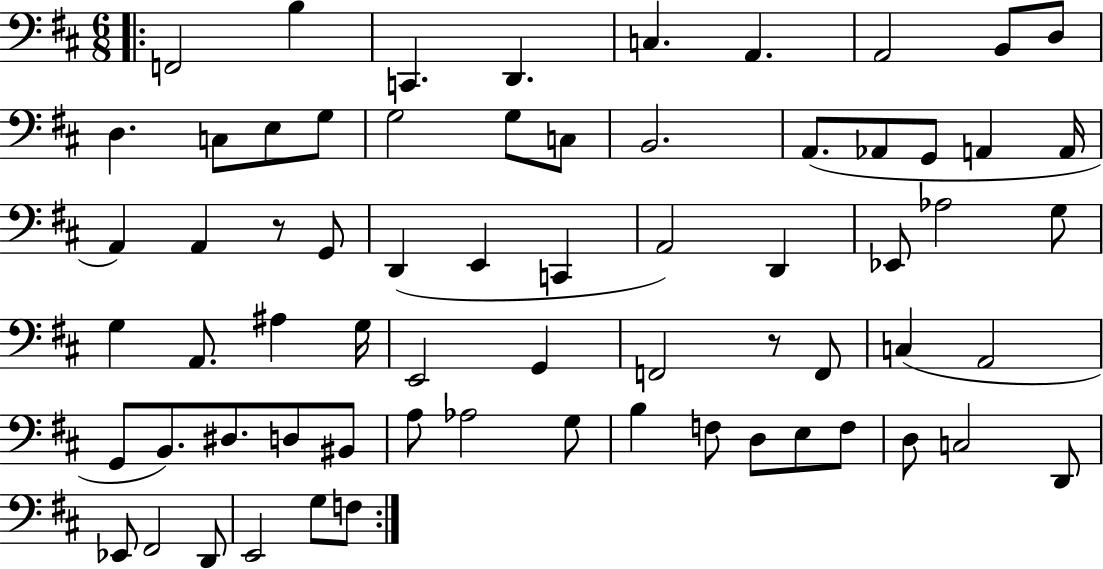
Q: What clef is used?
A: bass